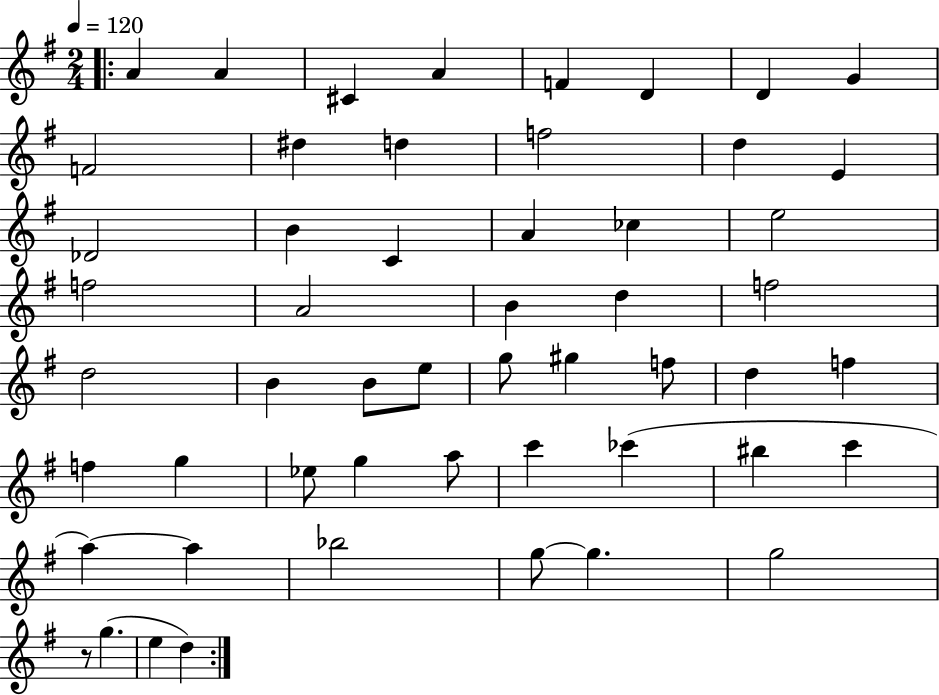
A4/q A4/q C#4/q A4/q F4/q D4/q D4/q G4/q F4/h D#5/q D5/q F5/h D5/q E4/q Db4/h B4/q C4/q A4/q Cb5/q E5/h F5/h A4/h B4/q D5/q F5/h D5/h B4/q B4/e E5/e G5/e G#5/q F5/e D5/q F5/q F5/q G5/q Eb5/e G5/q A5/e C6/q Cb6/q B#5/q C6/q A5/q A5/q Bb5/h G5/e G5/q. G5/h R/e G5/q. E5/q D5/q